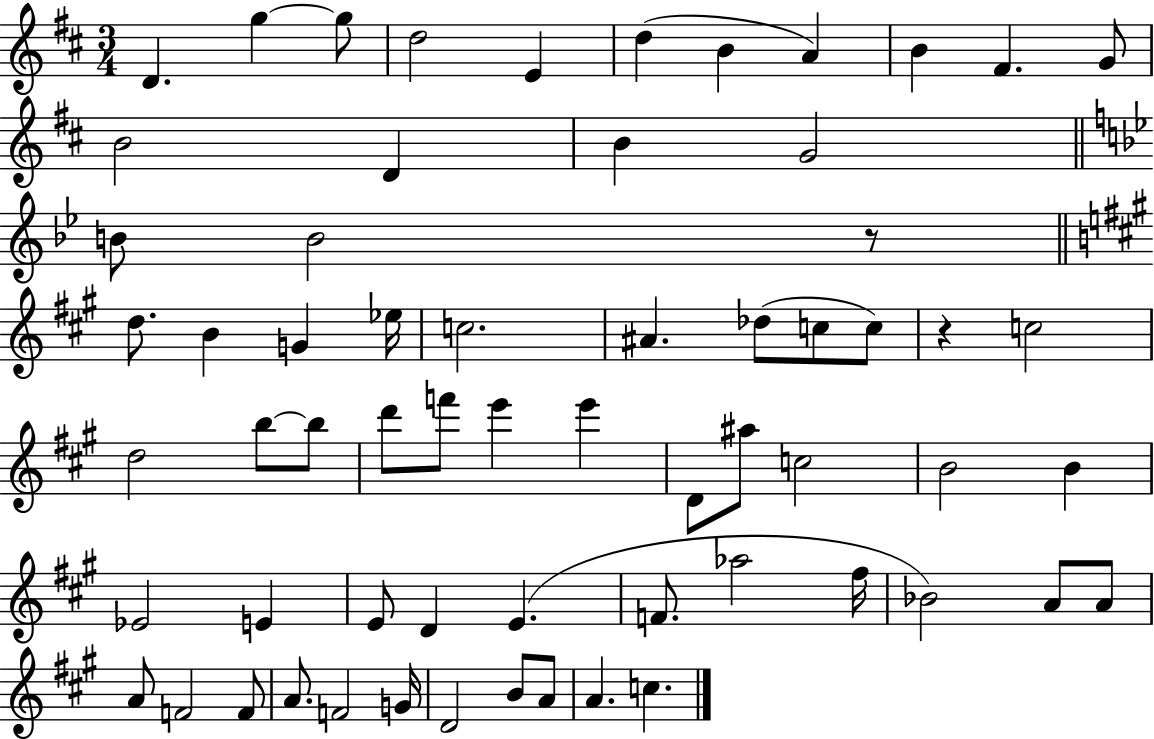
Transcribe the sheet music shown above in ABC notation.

X:1
T:
M:3/4
L:1/8
K:D
D3 g2- g | d4 E2 | (d2 B2 A2) | B2 F3 G |
B4 D2 | B2 G4 ||
K:Bb
=B =B4 z ||
K:A
d3/2 B2 =G2 _e/2 | =c6 | ^A3 (_d =c =c) | z2 =c4 |
d4 b- b | d' =f' e'2 e'2 | D ^a =c4 | B4 B2 |
_E4 =E2 | E D2 (E3 | =F3/2 _a4 ^f/2 | _B4) A A |
A =F4 =F | A3/2 =F4 =G/2 | D4 B A | A3 =c3 |]